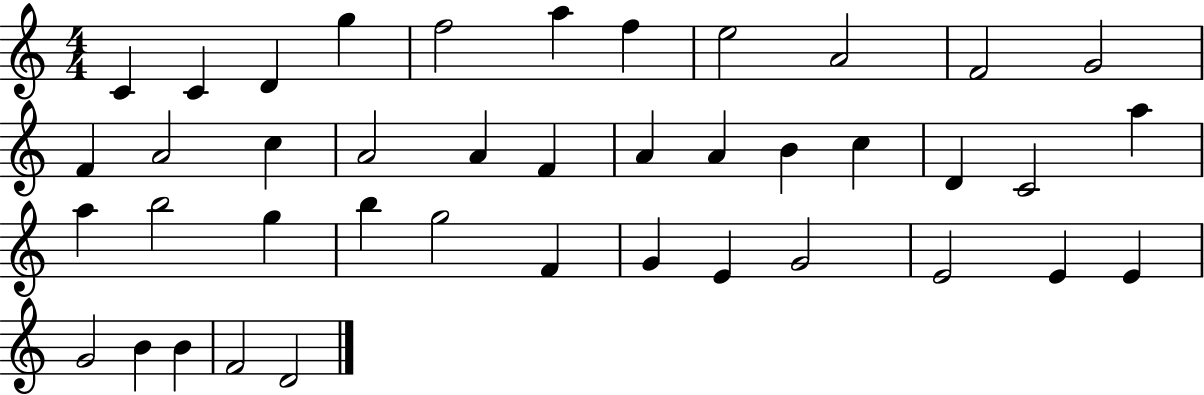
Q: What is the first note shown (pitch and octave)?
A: C4